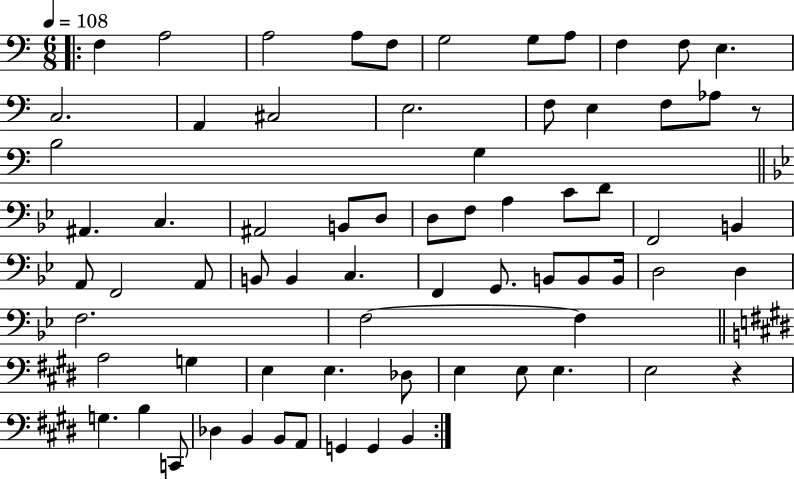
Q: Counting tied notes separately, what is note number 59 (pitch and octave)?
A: G3